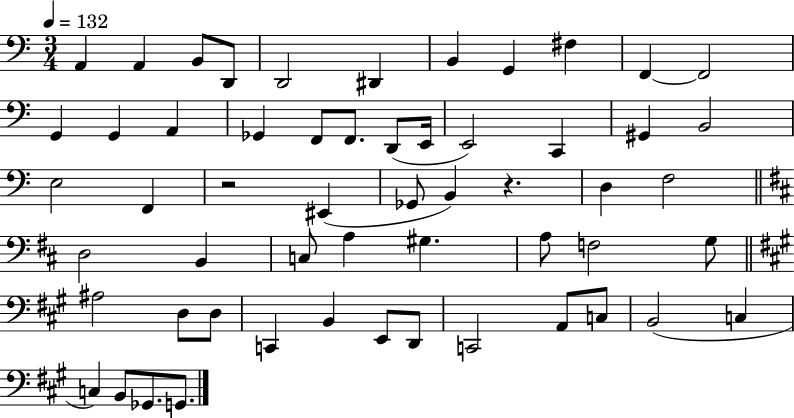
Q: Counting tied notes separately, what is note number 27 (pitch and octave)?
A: Gb2